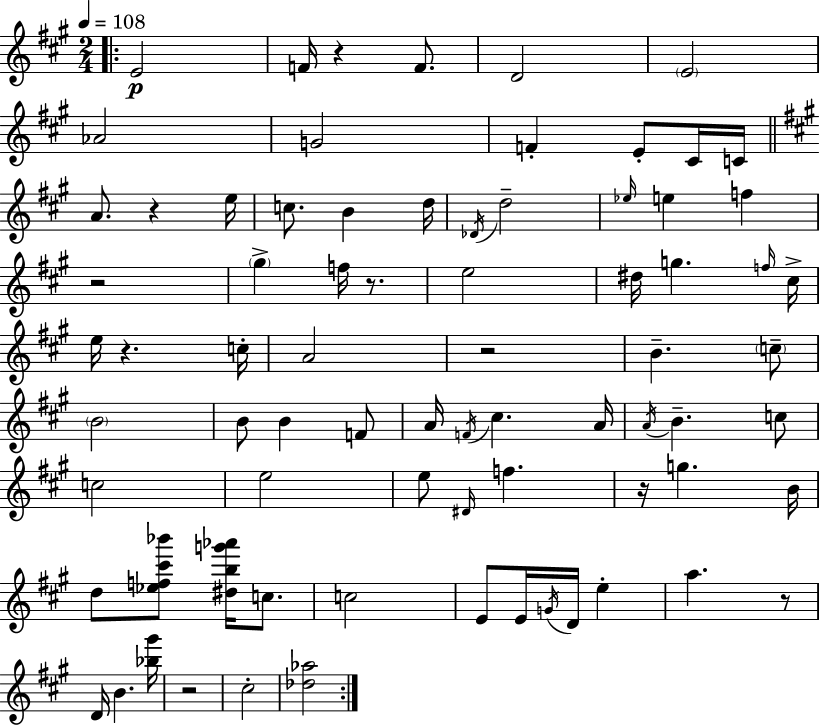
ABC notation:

X:1
T:
M:2/4
L:1/8
Q:1/4=108
K:A
|: !p!E4 | =F/2 z2 =F3/2 | D4 | E4 |
_A4 | =G4 | .=F2 .E C/2 =C/2 ||
K:A
A3/2 z2 e/2 | =c3/2 B2 d/2 | {/_D/2} !tenuto!=d4 | {_e/2} =e2 =f2 |
z4 | !accent!g2 =f/2 z3/2 | e4 | ^d/2 =g3 {=f/2} !accent!c/2 |
e/2 z3 .=c/2 | A4 | z4 | !tenuto!B3 !tenuto!=c |
B4 | B B2 =F | A/2 {/=F/2} c3 A/2 | {/A/2} !tenuto!B3 =c |
=c4 | e4 | e {^D/2} =f3 | z/2 =g3 B/2 |
d [_e=fc'_b'] [^d=b=g'_a']/2 =c3/2 | =c4 | E E/2 {/=G/2} D/2 .e2 | a3 z |
D/2 B3 [_bg']/2 | z4 | .c4 | [_d_a]4 :|